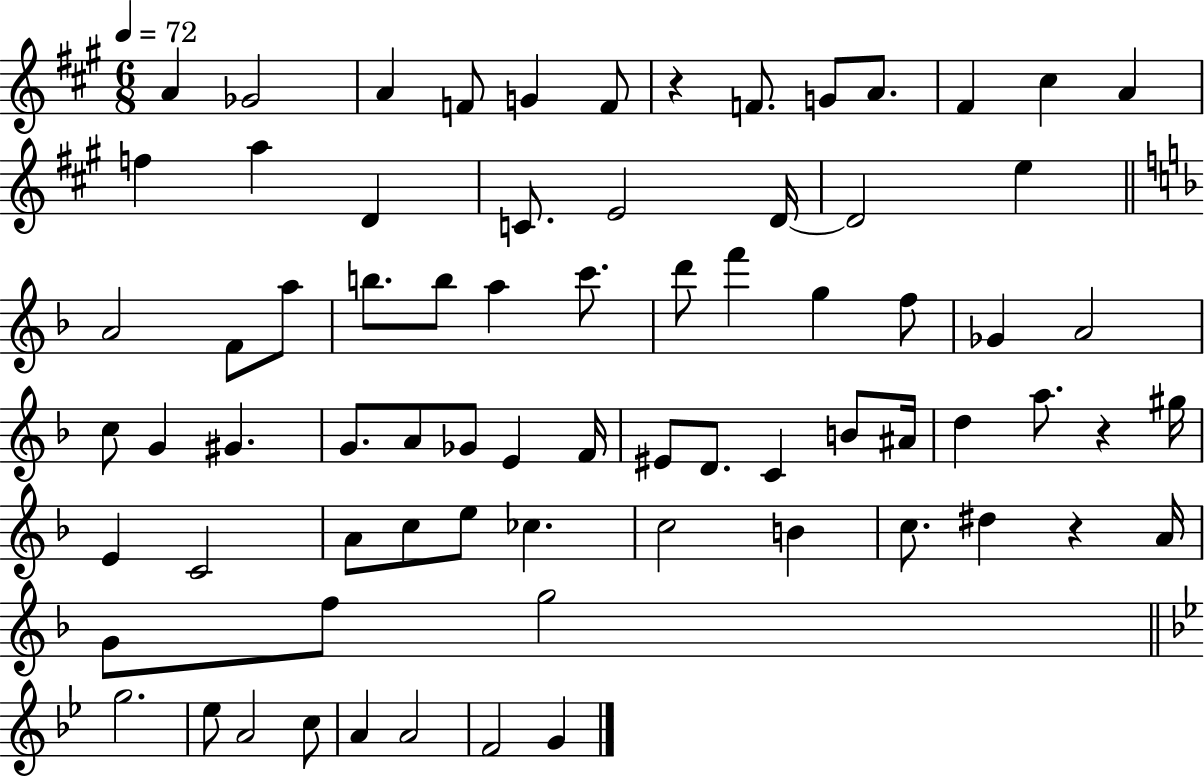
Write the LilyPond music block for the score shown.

{
  \clef treble
  \numericTimeSignature
  \time 6/8
  \key a \major
  \tempo 4 = 72
  a'4 ges'2 | a'4 f'8 g'4 f'8 | r4 f'8. g'8 a'8. | fis'4 cis''4 a'4 | \break f''4 a''4 d'4 | c'8. e'2 d'16~ | d'2 e''4 | \bar "||" \break \key d \minor a'2 f'8 a''8 | b''8. b''8 a''4 c'''8. | d'''8 f'''4 g''4 f''8 | ges'4 a'2 | \break c''8 g'4 gis'4. | g'8. a'8 ges'8 e'4 f'16 | eis'8 d'8. c'4 b'8 ais'16 | d''4 a''8. r4 gis''16 | \break e'4 c'2 | a'8 c''8 e''8 ces''4. | c''2 b'4 | c''8. dis''4 r4 a'16 | \break g'8 f''8 g''2 | \bar "||" \break \key bes \major g''2. | ees''8 a'2 c''8 | a'4 a'2 | f'2 g'4 | \break \bar "|."
}